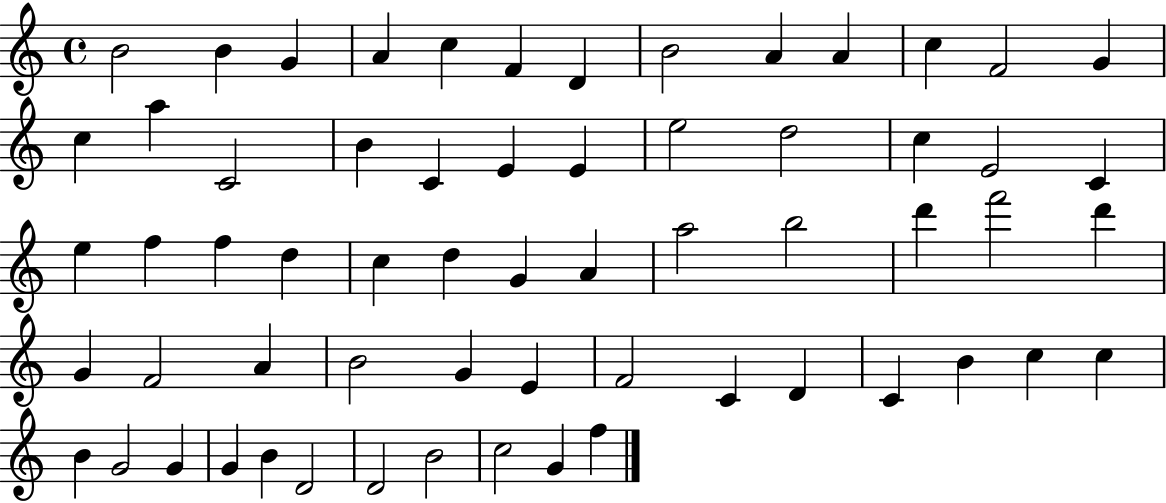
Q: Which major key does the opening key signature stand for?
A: C major